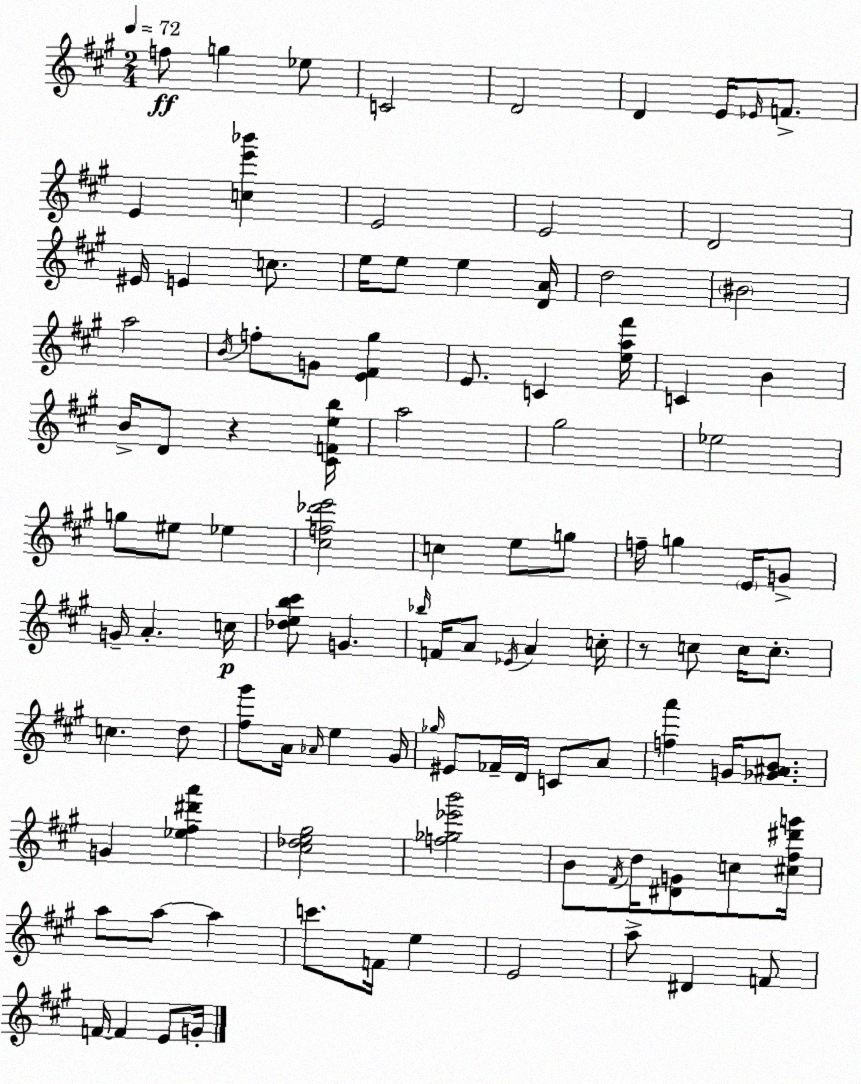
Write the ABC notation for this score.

X:1
T:
M:2/4
L:1/8
Q:1/4=72
K:A
!ff!=f =g2 _e | =C4 | D4 | D2 E/2 {_E/2} !accent!=F3/2 |
E2 [=ce'_b']2 | E4 | E4 | D4 |
^E/2 =E2 =c3/2 | e/2 e e2 [DA]/2 | d4 | ^B4 |
a4 | {/B/2} .=f =G [E^F^g]2 | E3/2 =C2 [eaf']/2 | =C2 B2 |
!accent!B/2 D z2 [C=Feb]/2 | a4 | g4 | _e4 |
=g ^e _e2 | [c=f_d'e']4 | =c2 e =g | !tenuto!=f/2 =g2 E/2 !accent!=G |
!tenuto!=G/2 .A3 !p!=c/2 | [_debc'] =G3 | {_b/2} =F/2 A {/_E/2} A2 .=c/2 | z =c =c/2 .=c3/2 |
=c3 d | [fg'] A/2 {_A/2} e2 G/2 | {_g/2} ^E !tenuto!_F/2 D/2 =C A | [=fa']2 =G/2 [_G^AB]3/2 |
=G2 [_ef^d'a']2 | [c_deg]4 | [=f_g_e'b']4 | B {/F/2} d/2 [^D=G] =c [^cf^d'=g']/2 |
a a- a2 | =c'3/2 =F/2 e2 | E4 | !accent!a ^D2 =F |
=F/2- =F2 E .=G/2 |]